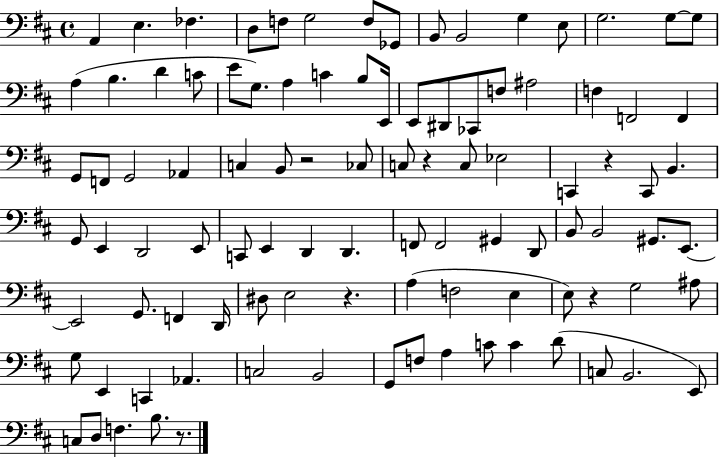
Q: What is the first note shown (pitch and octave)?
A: A2